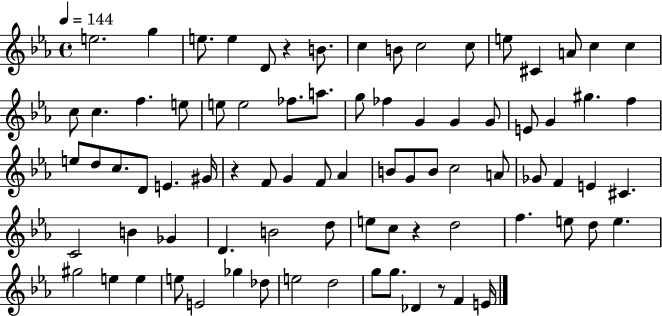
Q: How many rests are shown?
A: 4